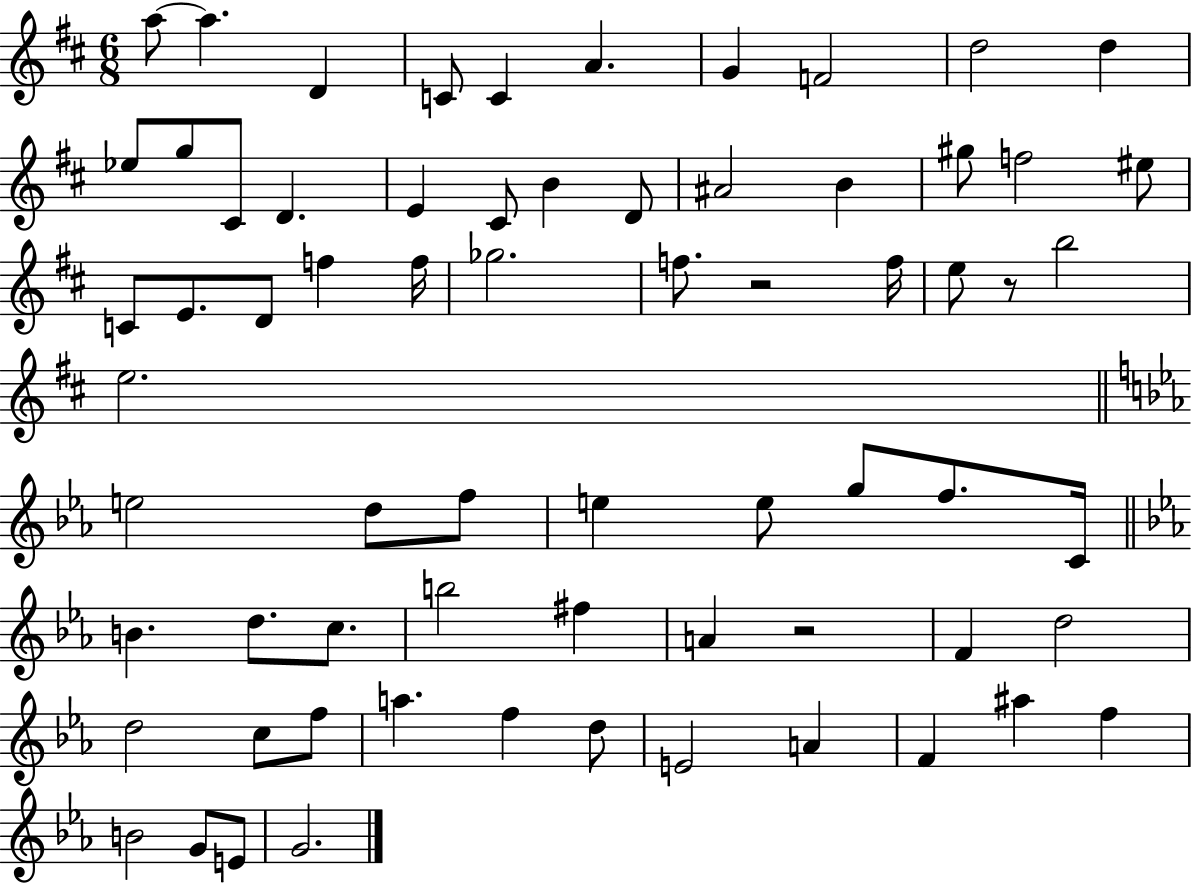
{
  \clef treble
  \numericTimeSignature
  \time 6/8
  \key d \major
  a''8~ a''4. d'4 | c'8 c'4 a'4. | g'4 f'2 | d''2 d''4 | \break ees''8 g''8 cis'8 d'4. | e'4 cis'8 b'4 d'8 | ais'2 b'4 | gis''8 f''2 eis''8 | \break c'8 e'8. d'8 f''4 f''16 | ges''2. | f''8. r2 f''16 | e''8 r8 b''2 | \break e''2. | \bar "||" \break \key ees \major e''2 d''8 f''8 | e''4 e''8 g''8 f''8. c'16 | \bar "||" \break \key ees \major b'4. d''8. c''8. | b''2 fis''4 | a'4 r2 | f'4 d''2 | \break d''2 c''8 f''8 | a''4. f''4 d''8 | e'2 a'4 | f'4 ais''4 f''4 | \break b'2 g'8 e'8 | g'2. | \bar "|."
}